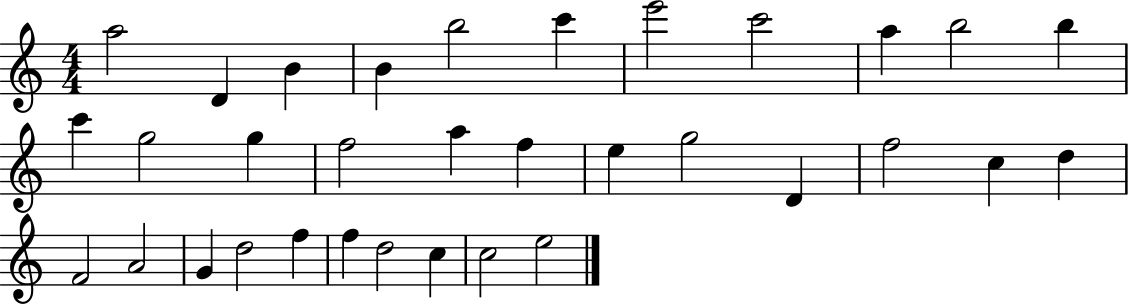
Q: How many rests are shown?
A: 0